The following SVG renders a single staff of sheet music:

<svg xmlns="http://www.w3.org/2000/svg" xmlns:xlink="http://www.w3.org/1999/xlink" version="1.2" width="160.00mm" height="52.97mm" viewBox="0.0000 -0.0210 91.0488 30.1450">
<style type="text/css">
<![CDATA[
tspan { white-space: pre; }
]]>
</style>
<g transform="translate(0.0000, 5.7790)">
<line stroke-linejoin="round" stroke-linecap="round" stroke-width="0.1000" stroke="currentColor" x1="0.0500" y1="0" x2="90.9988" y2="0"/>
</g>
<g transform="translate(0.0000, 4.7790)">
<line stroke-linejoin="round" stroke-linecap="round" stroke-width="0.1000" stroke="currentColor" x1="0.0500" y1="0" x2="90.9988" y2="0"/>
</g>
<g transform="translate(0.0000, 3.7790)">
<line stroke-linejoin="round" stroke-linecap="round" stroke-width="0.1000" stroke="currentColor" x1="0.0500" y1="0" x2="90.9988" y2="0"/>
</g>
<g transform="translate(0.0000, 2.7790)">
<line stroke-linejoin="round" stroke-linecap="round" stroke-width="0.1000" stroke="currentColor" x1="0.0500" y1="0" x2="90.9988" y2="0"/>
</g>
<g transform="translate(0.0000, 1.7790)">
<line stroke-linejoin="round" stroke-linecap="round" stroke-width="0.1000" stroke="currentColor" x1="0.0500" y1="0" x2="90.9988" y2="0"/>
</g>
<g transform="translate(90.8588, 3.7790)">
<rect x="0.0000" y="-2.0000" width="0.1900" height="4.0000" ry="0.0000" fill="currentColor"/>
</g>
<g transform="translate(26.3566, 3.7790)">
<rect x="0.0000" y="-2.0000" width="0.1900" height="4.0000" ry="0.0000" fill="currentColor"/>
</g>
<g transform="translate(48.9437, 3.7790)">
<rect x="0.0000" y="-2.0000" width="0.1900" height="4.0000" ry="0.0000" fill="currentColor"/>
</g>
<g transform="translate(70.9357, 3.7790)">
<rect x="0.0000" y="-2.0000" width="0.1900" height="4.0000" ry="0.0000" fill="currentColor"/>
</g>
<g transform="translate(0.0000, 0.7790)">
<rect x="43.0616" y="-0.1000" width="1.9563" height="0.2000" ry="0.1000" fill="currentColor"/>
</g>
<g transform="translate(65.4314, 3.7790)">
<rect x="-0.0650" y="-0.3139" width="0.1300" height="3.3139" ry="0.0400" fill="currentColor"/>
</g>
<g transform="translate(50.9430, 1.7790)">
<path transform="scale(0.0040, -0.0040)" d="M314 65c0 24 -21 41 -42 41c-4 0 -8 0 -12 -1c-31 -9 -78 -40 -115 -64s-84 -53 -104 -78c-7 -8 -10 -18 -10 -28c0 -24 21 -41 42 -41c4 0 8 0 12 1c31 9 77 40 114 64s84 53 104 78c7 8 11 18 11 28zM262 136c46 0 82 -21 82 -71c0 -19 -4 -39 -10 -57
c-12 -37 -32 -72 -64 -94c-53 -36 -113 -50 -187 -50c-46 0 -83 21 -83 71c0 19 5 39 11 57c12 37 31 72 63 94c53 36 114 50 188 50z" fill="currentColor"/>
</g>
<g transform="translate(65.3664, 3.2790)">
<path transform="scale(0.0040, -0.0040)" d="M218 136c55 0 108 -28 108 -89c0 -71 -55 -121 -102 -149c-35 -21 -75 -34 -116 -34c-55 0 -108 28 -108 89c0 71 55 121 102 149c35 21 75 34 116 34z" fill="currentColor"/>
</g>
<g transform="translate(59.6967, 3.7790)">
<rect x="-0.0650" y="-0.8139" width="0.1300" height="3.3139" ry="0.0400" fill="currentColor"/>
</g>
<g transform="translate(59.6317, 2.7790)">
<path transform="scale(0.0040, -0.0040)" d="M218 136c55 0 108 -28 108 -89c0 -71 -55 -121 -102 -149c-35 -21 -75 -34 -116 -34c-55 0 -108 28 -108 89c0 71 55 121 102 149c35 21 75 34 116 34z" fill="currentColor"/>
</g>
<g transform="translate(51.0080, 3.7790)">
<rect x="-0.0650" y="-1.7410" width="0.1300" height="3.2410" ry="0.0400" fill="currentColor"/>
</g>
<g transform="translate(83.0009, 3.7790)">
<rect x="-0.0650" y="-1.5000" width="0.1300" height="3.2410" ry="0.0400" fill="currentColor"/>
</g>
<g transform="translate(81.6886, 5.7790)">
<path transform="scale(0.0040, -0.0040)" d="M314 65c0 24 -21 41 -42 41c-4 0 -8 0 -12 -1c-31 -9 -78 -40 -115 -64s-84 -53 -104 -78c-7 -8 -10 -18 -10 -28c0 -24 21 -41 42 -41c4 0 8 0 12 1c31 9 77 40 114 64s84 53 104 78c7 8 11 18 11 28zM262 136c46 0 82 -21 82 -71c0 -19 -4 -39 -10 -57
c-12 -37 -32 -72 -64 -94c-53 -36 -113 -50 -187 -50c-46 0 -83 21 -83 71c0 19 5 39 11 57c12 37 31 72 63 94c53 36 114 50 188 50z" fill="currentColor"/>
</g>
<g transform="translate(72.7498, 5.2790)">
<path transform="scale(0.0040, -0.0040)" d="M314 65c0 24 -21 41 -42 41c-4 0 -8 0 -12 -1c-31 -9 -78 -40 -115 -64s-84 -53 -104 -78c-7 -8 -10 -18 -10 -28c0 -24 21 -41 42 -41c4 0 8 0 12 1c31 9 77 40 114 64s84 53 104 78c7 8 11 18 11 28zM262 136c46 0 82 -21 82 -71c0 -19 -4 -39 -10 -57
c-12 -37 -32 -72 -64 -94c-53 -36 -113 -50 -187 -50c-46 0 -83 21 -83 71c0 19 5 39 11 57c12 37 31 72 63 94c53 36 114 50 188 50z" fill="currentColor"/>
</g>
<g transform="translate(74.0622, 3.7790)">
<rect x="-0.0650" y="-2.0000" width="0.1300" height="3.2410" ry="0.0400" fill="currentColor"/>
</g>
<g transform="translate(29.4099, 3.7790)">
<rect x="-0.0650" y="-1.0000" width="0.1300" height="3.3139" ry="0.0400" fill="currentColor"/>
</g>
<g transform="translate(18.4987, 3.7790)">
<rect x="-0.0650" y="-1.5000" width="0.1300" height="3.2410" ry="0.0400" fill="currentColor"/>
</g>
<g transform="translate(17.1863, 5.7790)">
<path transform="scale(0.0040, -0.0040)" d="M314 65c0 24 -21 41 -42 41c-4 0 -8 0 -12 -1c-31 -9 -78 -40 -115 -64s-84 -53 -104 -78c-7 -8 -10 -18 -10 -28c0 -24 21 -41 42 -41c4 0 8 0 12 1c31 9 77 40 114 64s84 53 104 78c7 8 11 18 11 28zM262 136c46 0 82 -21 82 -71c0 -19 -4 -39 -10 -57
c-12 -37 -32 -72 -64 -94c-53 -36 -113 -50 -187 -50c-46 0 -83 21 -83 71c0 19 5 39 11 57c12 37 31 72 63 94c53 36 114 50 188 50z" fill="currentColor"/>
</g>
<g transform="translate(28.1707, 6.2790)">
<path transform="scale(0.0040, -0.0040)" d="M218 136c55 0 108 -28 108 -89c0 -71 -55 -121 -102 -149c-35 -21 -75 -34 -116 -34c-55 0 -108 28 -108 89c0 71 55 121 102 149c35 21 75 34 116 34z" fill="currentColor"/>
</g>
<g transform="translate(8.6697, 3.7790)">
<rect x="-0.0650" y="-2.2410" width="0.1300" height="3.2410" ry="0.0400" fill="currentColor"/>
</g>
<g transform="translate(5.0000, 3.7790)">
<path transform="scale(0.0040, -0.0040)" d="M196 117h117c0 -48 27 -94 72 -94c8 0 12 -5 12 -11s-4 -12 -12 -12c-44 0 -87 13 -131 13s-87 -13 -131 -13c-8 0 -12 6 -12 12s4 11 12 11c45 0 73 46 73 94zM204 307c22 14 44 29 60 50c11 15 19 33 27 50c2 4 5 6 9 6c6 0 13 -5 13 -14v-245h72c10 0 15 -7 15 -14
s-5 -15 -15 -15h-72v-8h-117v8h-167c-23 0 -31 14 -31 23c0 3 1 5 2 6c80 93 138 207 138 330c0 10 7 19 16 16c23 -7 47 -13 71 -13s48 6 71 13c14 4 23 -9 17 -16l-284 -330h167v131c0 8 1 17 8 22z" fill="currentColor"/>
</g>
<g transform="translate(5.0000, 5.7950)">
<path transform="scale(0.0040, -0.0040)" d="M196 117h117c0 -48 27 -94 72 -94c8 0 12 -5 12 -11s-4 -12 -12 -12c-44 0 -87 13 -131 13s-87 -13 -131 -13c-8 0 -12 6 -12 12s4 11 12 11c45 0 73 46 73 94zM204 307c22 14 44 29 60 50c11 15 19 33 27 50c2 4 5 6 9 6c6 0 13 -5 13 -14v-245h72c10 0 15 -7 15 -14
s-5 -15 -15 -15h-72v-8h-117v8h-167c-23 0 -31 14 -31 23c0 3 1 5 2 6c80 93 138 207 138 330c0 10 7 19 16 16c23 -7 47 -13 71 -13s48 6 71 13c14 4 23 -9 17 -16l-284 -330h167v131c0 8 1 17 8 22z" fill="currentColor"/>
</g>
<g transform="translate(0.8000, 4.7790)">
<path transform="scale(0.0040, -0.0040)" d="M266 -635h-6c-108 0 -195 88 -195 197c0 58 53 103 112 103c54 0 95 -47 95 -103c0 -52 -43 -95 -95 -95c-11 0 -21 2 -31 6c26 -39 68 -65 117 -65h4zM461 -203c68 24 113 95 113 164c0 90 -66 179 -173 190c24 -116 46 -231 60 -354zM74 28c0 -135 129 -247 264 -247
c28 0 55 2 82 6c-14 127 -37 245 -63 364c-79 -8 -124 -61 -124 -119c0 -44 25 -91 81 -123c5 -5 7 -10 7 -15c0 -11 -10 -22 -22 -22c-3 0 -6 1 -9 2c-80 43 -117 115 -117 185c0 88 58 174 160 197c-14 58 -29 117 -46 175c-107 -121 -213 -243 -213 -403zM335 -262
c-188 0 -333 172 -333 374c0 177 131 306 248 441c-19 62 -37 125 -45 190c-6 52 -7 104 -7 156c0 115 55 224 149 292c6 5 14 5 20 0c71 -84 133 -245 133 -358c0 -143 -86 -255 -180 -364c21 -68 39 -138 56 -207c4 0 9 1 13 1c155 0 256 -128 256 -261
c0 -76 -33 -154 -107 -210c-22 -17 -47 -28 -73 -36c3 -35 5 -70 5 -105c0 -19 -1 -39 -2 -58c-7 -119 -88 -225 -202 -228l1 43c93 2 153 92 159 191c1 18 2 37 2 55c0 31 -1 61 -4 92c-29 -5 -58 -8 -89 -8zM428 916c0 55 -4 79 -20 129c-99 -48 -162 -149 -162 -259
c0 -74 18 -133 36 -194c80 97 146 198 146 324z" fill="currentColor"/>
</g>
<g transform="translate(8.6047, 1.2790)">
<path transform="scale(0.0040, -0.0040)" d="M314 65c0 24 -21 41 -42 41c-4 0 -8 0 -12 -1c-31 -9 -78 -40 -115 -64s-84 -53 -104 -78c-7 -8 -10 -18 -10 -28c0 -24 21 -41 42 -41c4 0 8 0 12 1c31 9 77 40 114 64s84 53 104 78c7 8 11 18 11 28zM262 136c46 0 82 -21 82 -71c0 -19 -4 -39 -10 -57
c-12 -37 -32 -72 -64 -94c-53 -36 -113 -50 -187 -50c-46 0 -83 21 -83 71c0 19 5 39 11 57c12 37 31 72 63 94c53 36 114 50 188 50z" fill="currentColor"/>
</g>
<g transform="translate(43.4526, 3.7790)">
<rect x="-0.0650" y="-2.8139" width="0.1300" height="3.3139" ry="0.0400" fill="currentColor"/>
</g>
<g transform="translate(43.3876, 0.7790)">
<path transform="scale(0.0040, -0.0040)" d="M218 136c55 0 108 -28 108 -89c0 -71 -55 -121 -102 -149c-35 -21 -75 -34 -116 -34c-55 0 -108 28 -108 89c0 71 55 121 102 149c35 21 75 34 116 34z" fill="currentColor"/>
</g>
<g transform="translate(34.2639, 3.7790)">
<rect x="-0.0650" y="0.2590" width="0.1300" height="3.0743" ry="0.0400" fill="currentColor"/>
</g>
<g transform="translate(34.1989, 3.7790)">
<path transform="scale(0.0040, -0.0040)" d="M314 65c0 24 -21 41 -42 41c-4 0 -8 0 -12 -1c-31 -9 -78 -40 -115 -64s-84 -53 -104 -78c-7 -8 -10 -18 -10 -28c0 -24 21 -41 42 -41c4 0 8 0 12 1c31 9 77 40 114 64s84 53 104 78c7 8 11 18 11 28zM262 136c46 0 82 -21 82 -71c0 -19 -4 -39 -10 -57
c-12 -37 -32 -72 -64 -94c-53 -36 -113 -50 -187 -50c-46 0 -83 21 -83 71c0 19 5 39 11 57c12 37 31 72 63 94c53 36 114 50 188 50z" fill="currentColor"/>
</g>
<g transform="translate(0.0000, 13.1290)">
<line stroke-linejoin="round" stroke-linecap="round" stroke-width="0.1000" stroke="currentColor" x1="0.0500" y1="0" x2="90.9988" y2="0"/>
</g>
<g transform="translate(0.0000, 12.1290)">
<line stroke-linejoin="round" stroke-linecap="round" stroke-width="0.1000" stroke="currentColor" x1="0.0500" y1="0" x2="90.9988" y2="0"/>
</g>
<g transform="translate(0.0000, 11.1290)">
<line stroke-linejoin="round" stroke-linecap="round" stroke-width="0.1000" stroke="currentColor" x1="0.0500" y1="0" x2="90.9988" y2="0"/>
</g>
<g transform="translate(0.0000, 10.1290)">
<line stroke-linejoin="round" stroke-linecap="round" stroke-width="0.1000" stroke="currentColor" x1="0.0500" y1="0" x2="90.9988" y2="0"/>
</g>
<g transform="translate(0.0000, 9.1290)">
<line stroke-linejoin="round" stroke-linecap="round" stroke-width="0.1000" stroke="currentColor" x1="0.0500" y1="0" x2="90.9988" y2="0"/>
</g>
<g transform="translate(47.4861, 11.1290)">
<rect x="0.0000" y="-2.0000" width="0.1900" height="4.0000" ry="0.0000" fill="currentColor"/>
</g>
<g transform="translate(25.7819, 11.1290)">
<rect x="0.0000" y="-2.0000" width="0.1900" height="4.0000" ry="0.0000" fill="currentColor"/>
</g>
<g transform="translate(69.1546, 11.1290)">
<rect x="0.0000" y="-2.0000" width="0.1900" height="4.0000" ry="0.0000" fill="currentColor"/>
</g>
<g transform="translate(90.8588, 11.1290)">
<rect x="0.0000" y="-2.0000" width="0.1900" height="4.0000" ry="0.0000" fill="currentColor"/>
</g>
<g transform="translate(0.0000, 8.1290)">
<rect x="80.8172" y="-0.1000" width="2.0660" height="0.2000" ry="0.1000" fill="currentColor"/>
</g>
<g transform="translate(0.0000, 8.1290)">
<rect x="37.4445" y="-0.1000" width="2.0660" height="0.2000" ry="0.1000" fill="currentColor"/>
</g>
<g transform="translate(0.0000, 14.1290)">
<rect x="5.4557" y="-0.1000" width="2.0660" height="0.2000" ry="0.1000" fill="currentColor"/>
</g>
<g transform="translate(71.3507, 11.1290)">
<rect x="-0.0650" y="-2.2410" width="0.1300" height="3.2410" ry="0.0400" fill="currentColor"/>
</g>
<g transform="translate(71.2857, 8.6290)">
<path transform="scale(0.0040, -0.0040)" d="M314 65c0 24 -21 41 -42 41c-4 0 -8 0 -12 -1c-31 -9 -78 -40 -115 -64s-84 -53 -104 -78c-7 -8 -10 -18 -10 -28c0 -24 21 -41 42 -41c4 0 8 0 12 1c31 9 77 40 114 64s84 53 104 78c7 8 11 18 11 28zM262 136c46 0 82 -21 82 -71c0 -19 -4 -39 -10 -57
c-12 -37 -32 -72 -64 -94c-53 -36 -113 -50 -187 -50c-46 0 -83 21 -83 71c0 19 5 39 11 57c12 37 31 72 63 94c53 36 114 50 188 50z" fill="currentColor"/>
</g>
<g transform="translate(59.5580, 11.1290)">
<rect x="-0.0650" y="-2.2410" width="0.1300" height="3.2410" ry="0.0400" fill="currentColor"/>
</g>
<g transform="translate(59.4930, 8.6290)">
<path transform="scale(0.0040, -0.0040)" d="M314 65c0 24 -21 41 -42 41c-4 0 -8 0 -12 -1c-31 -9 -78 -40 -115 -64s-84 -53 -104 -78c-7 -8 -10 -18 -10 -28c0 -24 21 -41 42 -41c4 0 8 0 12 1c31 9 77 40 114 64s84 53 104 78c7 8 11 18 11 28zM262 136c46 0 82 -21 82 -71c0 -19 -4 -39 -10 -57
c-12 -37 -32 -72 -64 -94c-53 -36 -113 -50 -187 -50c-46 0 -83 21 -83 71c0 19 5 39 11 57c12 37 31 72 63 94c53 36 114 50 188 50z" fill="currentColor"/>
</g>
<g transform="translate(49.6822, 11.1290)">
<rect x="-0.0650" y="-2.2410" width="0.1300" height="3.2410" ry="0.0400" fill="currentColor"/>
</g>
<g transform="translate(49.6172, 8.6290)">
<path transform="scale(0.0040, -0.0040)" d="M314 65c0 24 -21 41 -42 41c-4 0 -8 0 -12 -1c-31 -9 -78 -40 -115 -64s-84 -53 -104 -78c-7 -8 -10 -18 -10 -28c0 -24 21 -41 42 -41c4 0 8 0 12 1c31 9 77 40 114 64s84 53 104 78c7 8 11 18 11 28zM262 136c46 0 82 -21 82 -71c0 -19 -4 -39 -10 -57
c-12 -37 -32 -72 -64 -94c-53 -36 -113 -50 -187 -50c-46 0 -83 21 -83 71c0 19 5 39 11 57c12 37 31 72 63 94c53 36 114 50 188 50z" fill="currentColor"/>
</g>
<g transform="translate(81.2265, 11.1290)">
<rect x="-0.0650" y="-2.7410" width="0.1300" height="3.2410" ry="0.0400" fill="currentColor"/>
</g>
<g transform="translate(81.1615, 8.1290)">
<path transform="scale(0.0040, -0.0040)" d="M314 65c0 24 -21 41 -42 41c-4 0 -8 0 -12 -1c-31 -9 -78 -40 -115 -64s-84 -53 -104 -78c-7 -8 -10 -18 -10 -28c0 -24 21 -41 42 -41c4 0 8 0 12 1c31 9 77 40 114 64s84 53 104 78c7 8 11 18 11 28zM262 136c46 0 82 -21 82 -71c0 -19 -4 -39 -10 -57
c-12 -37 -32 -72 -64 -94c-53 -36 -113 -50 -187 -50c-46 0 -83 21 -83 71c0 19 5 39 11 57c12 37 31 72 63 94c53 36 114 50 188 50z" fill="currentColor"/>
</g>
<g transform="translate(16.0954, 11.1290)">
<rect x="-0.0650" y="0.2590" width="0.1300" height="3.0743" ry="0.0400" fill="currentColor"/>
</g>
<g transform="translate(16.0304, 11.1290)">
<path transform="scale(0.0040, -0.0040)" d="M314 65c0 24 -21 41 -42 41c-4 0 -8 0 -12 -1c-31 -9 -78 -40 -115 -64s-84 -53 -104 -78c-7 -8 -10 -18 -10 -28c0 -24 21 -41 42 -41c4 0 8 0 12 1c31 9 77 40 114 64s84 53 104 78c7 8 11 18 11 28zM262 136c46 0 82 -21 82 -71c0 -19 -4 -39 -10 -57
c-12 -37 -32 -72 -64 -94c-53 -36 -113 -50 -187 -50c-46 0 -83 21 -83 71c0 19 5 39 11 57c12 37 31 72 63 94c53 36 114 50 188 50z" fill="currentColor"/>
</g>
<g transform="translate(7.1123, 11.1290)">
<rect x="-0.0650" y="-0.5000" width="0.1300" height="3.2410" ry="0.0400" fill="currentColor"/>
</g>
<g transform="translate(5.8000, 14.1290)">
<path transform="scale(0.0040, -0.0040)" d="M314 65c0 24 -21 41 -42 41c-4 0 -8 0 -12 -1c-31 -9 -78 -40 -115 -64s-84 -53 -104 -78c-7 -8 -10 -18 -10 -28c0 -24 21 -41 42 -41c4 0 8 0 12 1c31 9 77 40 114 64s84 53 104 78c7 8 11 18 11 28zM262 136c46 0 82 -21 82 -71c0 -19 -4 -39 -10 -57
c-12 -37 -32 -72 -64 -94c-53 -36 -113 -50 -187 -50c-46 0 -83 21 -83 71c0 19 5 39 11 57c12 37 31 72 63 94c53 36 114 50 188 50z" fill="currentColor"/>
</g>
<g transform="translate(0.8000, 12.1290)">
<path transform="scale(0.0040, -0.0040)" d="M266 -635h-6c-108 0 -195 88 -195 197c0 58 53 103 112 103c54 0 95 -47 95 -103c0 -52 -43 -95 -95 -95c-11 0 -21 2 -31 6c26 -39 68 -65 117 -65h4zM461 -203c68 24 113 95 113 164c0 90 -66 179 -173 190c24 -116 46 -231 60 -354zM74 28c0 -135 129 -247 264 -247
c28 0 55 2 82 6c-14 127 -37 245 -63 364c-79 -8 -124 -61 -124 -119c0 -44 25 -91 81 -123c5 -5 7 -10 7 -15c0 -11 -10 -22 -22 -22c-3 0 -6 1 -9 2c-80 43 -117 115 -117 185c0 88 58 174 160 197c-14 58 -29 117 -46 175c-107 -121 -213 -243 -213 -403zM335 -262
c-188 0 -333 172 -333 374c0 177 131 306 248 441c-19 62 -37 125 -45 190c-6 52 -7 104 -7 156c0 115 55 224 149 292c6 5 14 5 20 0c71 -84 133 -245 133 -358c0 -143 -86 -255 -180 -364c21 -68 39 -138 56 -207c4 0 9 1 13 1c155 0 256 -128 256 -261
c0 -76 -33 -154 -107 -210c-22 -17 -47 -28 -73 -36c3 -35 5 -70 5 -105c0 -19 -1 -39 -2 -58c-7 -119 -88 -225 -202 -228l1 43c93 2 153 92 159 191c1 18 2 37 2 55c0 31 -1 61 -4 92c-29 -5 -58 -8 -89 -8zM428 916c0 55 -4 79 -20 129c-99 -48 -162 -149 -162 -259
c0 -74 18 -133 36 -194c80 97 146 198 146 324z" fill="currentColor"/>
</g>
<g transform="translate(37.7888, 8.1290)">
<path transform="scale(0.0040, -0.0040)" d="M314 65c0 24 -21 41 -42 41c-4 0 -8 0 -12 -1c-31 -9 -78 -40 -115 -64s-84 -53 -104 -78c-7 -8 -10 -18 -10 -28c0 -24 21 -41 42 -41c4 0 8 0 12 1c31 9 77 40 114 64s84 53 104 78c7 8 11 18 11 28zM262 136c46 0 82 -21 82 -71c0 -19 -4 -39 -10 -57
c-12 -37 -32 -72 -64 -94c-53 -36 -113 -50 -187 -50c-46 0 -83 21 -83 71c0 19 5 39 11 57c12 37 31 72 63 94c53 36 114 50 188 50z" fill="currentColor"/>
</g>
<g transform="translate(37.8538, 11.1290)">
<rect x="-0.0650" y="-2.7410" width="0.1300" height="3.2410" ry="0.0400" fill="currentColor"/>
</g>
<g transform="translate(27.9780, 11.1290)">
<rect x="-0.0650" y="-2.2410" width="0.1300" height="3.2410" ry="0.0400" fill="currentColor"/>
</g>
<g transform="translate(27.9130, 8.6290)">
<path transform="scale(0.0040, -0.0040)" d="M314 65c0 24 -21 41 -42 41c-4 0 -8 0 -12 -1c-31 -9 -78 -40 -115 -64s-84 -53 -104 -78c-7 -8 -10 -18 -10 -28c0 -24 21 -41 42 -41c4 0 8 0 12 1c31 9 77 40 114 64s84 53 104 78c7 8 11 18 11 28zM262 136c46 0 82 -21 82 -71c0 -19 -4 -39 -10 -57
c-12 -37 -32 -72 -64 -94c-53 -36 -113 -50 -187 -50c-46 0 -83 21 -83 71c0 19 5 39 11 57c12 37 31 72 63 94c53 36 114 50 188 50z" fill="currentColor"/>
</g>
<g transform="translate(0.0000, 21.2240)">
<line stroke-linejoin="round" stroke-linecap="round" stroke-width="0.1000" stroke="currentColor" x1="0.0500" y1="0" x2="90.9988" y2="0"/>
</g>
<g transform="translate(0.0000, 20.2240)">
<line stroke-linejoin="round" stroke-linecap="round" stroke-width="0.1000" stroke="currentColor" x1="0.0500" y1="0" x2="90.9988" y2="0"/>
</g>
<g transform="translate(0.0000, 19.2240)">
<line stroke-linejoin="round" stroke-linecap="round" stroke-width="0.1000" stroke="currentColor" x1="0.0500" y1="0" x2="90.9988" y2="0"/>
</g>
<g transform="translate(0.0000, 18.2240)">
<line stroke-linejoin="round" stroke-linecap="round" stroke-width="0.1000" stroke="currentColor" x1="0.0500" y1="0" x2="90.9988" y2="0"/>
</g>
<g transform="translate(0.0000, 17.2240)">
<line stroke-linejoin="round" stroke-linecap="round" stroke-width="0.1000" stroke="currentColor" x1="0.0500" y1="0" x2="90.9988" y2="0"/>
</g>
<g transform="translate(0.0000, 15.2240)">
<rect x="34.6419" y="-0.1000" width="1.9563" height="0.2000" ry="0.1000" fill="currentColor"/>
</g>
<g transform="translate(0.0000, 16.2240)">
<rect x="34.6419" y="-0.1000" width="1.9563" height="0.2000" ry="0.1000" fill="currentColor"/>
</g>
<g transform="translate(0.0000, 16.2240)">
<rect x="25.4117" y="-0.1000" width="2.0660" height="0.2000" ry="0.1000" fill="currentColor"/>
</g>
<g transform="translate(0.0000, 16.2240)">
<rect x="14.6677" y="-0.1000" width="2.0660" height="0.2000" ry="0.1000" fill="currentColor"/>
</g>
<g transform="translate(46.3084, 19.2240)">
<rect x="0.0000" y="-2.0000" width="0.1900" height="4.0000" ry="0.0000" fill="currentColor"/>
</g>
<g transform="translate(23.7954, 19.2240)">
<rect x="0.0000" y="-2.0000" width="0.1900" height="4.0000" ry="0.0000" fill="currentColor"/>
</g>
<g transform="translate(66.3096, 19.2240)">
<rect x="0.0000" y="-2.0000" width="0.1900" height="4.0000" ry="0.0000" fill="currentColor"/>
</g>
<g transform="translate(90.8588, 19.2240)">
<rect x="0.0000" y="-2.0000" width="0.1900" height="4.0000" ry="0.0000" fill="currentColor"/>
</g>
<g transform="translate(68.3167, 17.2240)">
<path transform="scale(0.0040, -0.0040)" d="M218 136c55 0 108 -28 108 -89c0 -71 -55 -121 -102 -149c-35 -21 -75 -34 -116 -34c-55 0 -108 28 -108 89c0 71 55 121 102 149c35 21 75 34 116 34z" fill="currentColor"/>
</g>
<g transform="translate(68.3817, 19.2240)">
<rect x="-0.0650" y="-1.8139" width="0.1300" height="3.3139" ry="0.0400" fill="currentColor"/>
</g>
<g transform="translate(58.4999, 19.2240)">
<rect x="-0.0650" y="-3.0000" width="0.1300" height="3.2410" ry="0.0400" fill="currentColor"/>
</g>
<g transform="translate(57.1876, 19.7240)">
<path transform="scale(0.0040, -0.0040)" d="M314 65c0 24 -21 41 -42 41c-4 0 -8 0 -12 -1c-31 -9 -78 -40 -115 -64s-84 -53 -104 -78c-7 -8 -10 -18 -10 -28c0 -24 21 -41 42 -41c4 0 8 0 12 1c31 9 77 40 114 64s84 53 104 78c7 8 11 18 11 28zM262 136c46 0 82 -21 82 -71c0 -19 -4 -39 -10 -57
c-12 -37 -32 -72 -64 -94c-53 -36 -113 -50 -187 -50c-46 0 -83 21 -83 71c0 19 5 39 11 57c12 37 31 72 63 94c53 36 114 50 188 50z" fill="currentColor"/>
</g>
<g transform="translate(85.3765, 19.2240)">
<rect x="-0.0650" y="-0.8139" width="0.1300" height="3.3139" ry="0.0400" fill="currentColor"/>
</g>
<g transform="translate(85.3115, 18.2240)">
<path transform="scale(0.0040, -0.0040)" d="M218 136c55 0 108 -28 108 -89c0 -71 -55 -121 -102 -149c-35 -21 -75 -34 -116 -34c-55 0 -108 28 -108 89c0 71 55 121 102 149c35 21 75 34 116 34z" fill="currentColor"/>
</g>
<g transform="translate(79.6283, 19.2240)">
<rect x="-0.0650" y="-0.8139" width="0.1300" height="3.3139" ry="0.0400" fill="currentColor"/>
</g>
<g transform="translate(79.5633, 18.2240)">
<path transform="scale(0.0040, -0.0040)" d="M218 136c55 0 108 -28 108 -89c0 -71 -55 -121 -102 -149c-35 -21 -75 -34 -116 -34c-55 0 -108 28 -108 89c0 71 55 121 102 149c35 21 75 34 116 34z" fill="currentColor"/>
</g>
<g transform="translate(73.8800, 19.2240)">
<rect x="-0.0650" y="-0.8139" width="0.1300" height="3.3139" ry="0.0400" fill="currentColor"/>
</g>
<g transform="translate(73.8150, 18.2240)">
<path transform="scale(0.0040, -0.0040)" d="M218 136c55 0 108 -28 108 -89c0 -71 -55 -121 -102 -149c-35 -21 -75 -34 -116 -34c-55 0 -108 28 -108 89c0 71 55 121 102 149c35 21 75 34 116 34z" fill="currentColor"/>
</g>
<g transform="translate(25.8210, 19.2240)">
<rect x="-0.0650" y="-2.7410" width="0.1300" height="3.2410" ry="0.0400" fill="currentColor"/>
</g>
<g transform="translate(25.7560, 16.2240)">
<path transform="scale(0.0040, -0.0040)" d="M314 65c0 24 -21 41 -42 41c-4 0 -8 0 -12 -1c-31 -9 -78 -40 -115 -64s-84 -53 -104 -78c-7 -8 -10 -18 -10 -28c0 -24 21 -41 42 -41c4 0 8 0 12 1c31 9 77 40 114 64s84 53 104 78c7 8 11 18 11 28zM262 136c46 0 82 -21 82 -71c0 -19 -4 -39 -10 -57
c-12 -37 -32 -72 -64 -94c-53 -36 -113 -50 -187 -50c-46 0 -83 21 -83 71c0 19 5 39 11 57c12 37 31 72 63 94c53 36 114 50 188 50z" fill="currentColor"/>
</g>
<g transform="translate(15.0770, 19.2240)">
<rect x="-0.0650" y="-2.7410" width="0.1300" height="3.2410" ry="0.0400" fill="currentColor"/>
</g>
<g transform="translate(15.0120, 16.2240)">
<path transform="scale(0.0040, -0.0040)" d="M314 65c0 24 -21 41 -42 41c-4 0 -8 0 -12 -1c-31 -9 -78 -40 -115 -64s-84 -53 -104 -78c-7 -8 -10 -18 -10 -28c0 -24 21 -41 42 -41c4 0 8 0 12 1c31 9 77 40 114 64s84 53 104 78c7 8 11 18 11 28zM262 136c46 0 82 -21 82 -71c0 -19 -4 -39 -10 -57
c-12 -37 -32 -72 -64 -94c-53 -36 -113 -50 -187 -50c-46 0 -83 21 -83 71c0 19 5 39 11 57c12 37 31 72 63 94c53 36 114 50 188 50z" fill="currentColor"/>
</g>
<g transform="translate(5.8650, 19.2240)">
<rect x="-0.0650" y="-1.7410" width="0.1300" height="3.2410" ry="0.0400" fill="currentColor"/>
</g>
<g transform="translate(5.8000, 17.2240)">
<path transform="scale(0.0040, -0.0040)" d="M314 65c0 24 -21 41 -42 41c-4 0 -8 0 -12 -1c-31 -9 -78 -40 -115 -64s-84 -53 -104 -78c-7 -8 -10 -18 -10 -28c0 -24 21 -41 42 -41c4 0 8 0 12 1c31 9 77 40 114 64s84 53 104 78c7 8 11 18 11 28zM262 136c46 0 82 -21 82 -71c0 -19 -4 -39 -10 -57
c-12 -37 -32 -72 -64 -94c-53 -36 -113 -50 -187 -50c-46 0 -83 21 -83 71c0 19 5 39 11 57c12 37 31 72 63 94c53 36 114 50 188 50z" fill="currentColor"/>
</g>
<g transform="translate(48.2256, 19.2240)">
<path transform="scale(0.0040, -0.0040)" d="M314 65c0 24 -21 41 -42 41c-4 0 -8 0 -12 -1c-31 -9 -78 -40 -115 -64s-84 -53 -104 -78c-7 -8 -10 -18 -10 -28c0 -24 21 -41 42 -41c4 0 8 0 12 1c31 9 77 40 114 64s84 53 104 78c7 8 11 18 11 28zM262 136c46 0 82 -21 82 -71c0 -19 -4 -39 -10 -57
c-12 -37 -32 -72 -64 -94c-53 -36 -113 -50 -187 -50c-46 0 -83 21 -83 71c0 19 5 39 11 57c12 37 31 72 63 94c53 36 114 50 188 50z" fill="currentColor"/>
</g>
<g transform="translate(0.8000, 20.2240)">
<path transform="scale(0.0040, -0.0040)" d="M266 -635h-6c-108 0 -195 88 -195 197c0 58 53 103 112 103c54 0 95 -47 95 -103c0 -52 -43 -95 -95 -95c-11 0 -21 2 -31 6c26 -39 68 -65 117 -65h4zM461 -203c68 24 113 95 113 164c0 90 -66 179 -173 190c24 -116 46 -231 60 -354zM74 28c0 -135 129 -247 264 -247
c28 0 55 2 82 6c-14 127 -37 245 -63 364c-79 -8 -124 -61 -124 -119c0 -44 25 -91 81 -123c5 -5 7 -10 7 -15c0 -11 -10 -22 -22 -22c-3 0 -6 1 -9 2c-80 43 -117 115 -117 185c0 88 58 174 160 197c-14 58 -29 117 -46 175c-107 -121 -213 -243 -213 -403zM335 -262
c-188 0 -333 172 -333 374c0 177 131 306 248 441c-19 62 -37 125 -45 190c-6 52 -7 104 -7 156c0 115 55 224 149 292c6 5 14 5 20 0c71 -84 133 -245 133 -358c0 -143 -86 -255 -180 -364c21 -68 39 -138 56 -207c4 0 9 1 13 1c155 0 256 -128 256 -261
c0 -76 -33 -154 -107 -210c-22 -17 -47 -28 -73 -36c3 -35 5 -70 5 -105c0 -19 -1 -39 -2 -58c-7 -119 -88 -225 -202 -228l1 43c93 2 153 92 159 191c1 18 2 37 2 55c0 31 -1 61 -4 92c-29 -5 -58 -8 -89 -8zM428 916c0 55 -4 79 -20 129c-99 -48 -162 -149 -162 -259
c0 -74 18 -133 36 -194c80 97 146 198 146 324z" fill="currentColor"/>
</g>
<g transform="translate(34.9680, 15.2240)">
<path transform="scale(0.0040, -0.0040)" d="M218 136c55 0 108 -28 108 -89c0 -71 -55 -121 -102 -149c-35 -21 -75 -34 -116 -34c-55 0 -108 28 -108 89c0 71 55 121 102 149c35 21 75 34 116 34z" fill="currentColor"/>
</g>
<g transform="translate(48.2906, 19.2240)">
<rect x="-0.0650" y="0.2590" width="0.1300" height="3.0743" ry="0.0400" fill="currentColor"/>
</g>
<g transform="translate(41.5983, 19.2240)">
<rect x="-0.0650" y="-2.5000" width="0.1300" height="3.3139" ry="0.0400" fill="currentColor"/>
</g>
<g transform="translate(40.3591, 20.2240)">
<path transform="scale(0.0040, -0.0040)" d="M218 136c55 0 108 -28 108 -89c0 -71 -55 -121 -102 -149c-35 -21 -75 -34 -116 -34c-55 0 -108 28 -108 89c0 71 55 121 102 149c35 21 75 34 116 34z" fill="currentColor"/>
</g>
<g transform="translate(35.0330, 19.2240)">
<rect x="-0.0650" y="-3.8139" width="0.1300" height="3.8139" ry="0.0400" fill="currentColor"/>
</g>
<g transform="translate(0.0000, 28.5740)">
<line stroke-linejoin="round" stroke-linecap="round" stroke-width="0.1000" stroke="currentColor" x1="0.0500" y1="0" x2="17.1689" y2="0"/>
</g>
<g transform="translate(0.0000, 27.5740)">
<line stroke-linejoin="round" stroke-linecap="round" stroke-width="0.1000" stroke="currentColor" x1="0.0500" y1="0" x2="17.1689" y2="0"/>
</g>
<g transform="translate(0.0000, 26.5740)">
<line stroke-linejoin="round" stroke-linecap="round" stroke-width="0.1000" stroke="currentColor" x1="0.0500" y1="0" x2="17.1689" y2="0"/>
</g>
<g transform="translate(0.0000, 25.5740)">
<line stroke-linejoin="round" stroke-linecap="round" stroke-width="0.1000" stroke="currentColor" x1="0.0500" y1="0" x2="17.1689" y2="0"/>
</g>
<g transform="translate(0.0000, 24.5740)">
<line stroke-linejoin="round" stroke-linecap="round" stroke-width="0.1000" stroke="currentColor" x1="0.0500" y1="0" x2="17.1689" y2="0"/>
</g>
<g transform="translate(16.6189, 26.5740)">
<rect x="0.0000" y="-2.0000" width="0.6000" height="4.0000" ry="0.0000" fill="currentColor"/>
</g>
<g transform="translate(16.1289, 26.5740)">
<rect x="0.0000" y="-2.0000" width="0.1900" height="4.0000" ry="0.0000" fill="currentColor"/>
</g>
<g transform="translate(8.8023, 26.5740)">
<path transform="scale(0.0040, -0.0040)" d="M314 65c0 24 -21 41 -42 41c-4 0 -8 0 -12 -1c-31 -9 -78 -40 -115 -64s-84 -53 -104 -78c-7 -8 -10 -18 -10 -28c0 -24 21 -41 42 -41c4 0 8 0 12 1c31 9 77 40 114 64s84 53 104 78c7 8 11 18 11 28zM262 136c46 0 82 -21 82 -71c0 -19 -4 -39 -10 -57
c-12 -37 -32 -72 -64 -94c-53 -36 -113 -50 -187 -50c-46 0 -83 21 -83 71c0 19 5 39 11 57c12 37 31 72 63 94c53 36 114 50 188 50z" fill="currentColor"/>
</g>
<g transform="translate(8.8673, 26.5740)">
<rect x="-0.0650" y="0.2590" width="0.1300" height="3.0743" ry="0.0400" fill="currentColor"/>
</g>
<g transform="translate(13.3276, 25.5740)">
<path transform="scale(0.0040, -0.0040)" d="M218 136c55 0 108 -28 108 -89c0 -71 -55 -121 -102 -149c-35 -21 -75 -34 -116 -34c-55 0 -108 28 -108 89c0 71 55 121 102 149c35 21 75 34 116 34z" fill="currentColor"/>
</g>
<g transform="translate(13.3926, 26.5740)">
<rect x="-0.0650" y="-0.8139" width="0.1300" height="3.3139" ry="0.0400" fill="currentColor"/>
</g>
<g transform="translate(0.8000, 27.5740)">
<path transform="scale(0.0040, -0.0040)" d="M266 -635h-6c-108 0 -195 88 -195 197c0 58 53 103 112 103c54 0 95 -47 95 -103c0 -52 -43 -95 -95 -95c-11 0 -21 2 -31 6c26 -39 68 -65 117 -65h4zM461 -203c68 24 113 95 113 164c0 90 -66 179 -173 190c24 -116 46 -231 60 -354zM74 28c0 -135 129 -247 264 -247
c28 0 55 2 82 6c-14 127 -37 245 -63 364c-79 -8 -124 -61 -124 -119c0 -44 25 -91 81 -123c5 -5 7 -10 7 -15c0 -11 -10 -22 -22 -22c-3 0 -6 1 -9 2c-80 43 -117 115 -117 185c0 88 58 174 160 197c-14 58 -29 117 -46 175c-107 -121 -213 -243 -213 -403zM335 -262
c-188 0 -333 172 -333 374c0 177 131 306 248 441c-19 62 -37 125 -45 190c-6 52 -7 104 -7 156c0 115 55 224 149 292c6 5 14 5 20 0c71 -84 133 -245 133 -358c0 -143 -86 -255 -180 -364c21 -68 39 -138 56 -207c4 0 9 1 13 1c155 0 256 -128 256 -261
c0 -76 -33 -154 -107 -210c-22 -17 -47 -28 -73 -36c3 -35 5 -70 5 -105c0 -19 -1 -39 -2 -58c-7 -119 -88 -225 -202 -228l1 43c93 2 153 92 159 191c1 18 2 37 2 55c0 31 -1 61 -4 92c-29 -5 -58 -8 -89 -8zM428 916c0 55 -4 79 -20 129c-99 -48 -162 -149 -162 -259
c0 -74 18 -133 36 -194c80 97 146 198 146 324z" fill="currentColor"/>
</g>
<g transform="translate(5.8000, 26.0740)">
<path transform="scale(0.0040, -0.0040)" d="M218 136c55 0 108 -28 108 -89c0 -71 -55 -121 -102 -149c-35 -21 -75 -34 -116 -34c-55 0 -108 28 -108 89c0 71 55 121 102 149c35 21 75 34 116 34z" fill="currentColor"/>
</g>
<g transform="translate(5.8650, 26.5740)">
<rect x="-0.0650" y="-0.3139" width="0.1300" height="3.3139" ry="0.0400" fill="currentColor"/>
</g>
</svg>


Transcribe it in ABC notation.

X:1
T:
M:4/4
L:1/8
K:C
g4 E4 | D2 B4 a2 | f4 d2 c2 | F4 E4 |
C4 B4 | g4 a4 | g4 g4 | g4 a4 |
f4 a4 | a4 c'2 G2 | B4 A4 | f2 d2 d2 d2 |
c2 B4 d2 |]